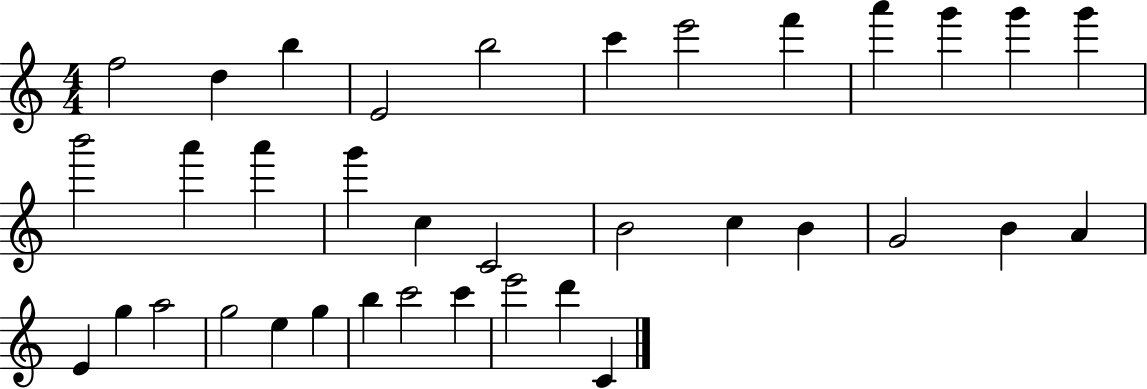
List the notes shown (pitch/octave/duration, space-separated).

F5/h D5/q B5/q E4/h B5/h C6/q E6/h F6/q A6/q G6/q G6/q G6/q B6/h A6/q A6/q G6/q C5/q C4/h B4/h C5/q B4/q G4/h B4/q A4/q E4/q G5/q A5/h G5/h E5/q G5/q B5/q C6/h C6/q E6/h D6/q C4/q